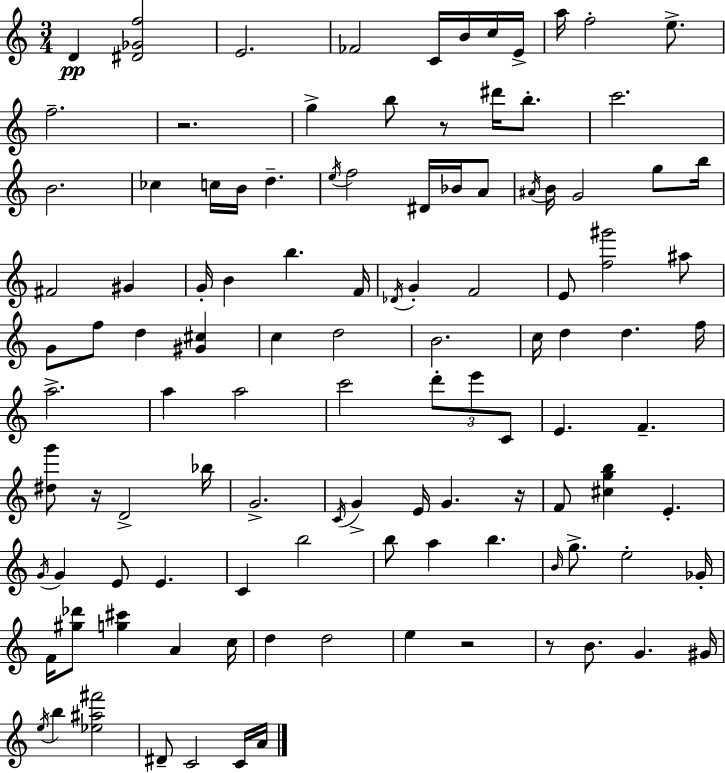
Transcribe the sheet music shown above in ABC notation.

X:1
T:
M:3/4
L:1/8
K:Am
!pp!D2 [^D_Gf]4 | E6 | _F4 C/2 B/2 c/2 !accent!E/2 | a/2 .f4 !accent!e3/2 |
!tenuto!f6 | z6 | !accent!g2 b z ^d'/2 .b3/2 | c'6 |
B6 | _c2 =c/2 B/2 !tenuto!d3 | {/e/2} f4 ^D/2 _B/2 A | {/^A/2} B/2 G4 g b/2 |
^F4 ^G2 | .G/2 B2 b3 F/2 | {/_D/2} .G2 F4 | E [f^g']4 ^a |
G f d2 [^G^c]2 | c2 d4 | B6 | c/2 d2 d3 f/2 |
!accent!a6 | a2 a4 | c'4 (3.d' e' C | E3 !tenuto!F3 |
[^dg'] z/2 !accent!=D4 _b/2 | !accent!G6 | {/C/2} !accent!G2 E/2 G3 z/2 | F [^cgb]2 .E3 |
{/G/2} G2 E E3 | C2 b4 | b a2 b3 | {B/2} !accent!g3/2 .e4 ._G/2 |
F/2 [^g_d'] [=g^c']2 A2 =c/2 | d2 d4 | e2 z4 | z B3/2 G3 ^G/2 |
{/e/2} b2 [_e^a^f']4 | !tenuto!^D C4 C/2 A/2 |]